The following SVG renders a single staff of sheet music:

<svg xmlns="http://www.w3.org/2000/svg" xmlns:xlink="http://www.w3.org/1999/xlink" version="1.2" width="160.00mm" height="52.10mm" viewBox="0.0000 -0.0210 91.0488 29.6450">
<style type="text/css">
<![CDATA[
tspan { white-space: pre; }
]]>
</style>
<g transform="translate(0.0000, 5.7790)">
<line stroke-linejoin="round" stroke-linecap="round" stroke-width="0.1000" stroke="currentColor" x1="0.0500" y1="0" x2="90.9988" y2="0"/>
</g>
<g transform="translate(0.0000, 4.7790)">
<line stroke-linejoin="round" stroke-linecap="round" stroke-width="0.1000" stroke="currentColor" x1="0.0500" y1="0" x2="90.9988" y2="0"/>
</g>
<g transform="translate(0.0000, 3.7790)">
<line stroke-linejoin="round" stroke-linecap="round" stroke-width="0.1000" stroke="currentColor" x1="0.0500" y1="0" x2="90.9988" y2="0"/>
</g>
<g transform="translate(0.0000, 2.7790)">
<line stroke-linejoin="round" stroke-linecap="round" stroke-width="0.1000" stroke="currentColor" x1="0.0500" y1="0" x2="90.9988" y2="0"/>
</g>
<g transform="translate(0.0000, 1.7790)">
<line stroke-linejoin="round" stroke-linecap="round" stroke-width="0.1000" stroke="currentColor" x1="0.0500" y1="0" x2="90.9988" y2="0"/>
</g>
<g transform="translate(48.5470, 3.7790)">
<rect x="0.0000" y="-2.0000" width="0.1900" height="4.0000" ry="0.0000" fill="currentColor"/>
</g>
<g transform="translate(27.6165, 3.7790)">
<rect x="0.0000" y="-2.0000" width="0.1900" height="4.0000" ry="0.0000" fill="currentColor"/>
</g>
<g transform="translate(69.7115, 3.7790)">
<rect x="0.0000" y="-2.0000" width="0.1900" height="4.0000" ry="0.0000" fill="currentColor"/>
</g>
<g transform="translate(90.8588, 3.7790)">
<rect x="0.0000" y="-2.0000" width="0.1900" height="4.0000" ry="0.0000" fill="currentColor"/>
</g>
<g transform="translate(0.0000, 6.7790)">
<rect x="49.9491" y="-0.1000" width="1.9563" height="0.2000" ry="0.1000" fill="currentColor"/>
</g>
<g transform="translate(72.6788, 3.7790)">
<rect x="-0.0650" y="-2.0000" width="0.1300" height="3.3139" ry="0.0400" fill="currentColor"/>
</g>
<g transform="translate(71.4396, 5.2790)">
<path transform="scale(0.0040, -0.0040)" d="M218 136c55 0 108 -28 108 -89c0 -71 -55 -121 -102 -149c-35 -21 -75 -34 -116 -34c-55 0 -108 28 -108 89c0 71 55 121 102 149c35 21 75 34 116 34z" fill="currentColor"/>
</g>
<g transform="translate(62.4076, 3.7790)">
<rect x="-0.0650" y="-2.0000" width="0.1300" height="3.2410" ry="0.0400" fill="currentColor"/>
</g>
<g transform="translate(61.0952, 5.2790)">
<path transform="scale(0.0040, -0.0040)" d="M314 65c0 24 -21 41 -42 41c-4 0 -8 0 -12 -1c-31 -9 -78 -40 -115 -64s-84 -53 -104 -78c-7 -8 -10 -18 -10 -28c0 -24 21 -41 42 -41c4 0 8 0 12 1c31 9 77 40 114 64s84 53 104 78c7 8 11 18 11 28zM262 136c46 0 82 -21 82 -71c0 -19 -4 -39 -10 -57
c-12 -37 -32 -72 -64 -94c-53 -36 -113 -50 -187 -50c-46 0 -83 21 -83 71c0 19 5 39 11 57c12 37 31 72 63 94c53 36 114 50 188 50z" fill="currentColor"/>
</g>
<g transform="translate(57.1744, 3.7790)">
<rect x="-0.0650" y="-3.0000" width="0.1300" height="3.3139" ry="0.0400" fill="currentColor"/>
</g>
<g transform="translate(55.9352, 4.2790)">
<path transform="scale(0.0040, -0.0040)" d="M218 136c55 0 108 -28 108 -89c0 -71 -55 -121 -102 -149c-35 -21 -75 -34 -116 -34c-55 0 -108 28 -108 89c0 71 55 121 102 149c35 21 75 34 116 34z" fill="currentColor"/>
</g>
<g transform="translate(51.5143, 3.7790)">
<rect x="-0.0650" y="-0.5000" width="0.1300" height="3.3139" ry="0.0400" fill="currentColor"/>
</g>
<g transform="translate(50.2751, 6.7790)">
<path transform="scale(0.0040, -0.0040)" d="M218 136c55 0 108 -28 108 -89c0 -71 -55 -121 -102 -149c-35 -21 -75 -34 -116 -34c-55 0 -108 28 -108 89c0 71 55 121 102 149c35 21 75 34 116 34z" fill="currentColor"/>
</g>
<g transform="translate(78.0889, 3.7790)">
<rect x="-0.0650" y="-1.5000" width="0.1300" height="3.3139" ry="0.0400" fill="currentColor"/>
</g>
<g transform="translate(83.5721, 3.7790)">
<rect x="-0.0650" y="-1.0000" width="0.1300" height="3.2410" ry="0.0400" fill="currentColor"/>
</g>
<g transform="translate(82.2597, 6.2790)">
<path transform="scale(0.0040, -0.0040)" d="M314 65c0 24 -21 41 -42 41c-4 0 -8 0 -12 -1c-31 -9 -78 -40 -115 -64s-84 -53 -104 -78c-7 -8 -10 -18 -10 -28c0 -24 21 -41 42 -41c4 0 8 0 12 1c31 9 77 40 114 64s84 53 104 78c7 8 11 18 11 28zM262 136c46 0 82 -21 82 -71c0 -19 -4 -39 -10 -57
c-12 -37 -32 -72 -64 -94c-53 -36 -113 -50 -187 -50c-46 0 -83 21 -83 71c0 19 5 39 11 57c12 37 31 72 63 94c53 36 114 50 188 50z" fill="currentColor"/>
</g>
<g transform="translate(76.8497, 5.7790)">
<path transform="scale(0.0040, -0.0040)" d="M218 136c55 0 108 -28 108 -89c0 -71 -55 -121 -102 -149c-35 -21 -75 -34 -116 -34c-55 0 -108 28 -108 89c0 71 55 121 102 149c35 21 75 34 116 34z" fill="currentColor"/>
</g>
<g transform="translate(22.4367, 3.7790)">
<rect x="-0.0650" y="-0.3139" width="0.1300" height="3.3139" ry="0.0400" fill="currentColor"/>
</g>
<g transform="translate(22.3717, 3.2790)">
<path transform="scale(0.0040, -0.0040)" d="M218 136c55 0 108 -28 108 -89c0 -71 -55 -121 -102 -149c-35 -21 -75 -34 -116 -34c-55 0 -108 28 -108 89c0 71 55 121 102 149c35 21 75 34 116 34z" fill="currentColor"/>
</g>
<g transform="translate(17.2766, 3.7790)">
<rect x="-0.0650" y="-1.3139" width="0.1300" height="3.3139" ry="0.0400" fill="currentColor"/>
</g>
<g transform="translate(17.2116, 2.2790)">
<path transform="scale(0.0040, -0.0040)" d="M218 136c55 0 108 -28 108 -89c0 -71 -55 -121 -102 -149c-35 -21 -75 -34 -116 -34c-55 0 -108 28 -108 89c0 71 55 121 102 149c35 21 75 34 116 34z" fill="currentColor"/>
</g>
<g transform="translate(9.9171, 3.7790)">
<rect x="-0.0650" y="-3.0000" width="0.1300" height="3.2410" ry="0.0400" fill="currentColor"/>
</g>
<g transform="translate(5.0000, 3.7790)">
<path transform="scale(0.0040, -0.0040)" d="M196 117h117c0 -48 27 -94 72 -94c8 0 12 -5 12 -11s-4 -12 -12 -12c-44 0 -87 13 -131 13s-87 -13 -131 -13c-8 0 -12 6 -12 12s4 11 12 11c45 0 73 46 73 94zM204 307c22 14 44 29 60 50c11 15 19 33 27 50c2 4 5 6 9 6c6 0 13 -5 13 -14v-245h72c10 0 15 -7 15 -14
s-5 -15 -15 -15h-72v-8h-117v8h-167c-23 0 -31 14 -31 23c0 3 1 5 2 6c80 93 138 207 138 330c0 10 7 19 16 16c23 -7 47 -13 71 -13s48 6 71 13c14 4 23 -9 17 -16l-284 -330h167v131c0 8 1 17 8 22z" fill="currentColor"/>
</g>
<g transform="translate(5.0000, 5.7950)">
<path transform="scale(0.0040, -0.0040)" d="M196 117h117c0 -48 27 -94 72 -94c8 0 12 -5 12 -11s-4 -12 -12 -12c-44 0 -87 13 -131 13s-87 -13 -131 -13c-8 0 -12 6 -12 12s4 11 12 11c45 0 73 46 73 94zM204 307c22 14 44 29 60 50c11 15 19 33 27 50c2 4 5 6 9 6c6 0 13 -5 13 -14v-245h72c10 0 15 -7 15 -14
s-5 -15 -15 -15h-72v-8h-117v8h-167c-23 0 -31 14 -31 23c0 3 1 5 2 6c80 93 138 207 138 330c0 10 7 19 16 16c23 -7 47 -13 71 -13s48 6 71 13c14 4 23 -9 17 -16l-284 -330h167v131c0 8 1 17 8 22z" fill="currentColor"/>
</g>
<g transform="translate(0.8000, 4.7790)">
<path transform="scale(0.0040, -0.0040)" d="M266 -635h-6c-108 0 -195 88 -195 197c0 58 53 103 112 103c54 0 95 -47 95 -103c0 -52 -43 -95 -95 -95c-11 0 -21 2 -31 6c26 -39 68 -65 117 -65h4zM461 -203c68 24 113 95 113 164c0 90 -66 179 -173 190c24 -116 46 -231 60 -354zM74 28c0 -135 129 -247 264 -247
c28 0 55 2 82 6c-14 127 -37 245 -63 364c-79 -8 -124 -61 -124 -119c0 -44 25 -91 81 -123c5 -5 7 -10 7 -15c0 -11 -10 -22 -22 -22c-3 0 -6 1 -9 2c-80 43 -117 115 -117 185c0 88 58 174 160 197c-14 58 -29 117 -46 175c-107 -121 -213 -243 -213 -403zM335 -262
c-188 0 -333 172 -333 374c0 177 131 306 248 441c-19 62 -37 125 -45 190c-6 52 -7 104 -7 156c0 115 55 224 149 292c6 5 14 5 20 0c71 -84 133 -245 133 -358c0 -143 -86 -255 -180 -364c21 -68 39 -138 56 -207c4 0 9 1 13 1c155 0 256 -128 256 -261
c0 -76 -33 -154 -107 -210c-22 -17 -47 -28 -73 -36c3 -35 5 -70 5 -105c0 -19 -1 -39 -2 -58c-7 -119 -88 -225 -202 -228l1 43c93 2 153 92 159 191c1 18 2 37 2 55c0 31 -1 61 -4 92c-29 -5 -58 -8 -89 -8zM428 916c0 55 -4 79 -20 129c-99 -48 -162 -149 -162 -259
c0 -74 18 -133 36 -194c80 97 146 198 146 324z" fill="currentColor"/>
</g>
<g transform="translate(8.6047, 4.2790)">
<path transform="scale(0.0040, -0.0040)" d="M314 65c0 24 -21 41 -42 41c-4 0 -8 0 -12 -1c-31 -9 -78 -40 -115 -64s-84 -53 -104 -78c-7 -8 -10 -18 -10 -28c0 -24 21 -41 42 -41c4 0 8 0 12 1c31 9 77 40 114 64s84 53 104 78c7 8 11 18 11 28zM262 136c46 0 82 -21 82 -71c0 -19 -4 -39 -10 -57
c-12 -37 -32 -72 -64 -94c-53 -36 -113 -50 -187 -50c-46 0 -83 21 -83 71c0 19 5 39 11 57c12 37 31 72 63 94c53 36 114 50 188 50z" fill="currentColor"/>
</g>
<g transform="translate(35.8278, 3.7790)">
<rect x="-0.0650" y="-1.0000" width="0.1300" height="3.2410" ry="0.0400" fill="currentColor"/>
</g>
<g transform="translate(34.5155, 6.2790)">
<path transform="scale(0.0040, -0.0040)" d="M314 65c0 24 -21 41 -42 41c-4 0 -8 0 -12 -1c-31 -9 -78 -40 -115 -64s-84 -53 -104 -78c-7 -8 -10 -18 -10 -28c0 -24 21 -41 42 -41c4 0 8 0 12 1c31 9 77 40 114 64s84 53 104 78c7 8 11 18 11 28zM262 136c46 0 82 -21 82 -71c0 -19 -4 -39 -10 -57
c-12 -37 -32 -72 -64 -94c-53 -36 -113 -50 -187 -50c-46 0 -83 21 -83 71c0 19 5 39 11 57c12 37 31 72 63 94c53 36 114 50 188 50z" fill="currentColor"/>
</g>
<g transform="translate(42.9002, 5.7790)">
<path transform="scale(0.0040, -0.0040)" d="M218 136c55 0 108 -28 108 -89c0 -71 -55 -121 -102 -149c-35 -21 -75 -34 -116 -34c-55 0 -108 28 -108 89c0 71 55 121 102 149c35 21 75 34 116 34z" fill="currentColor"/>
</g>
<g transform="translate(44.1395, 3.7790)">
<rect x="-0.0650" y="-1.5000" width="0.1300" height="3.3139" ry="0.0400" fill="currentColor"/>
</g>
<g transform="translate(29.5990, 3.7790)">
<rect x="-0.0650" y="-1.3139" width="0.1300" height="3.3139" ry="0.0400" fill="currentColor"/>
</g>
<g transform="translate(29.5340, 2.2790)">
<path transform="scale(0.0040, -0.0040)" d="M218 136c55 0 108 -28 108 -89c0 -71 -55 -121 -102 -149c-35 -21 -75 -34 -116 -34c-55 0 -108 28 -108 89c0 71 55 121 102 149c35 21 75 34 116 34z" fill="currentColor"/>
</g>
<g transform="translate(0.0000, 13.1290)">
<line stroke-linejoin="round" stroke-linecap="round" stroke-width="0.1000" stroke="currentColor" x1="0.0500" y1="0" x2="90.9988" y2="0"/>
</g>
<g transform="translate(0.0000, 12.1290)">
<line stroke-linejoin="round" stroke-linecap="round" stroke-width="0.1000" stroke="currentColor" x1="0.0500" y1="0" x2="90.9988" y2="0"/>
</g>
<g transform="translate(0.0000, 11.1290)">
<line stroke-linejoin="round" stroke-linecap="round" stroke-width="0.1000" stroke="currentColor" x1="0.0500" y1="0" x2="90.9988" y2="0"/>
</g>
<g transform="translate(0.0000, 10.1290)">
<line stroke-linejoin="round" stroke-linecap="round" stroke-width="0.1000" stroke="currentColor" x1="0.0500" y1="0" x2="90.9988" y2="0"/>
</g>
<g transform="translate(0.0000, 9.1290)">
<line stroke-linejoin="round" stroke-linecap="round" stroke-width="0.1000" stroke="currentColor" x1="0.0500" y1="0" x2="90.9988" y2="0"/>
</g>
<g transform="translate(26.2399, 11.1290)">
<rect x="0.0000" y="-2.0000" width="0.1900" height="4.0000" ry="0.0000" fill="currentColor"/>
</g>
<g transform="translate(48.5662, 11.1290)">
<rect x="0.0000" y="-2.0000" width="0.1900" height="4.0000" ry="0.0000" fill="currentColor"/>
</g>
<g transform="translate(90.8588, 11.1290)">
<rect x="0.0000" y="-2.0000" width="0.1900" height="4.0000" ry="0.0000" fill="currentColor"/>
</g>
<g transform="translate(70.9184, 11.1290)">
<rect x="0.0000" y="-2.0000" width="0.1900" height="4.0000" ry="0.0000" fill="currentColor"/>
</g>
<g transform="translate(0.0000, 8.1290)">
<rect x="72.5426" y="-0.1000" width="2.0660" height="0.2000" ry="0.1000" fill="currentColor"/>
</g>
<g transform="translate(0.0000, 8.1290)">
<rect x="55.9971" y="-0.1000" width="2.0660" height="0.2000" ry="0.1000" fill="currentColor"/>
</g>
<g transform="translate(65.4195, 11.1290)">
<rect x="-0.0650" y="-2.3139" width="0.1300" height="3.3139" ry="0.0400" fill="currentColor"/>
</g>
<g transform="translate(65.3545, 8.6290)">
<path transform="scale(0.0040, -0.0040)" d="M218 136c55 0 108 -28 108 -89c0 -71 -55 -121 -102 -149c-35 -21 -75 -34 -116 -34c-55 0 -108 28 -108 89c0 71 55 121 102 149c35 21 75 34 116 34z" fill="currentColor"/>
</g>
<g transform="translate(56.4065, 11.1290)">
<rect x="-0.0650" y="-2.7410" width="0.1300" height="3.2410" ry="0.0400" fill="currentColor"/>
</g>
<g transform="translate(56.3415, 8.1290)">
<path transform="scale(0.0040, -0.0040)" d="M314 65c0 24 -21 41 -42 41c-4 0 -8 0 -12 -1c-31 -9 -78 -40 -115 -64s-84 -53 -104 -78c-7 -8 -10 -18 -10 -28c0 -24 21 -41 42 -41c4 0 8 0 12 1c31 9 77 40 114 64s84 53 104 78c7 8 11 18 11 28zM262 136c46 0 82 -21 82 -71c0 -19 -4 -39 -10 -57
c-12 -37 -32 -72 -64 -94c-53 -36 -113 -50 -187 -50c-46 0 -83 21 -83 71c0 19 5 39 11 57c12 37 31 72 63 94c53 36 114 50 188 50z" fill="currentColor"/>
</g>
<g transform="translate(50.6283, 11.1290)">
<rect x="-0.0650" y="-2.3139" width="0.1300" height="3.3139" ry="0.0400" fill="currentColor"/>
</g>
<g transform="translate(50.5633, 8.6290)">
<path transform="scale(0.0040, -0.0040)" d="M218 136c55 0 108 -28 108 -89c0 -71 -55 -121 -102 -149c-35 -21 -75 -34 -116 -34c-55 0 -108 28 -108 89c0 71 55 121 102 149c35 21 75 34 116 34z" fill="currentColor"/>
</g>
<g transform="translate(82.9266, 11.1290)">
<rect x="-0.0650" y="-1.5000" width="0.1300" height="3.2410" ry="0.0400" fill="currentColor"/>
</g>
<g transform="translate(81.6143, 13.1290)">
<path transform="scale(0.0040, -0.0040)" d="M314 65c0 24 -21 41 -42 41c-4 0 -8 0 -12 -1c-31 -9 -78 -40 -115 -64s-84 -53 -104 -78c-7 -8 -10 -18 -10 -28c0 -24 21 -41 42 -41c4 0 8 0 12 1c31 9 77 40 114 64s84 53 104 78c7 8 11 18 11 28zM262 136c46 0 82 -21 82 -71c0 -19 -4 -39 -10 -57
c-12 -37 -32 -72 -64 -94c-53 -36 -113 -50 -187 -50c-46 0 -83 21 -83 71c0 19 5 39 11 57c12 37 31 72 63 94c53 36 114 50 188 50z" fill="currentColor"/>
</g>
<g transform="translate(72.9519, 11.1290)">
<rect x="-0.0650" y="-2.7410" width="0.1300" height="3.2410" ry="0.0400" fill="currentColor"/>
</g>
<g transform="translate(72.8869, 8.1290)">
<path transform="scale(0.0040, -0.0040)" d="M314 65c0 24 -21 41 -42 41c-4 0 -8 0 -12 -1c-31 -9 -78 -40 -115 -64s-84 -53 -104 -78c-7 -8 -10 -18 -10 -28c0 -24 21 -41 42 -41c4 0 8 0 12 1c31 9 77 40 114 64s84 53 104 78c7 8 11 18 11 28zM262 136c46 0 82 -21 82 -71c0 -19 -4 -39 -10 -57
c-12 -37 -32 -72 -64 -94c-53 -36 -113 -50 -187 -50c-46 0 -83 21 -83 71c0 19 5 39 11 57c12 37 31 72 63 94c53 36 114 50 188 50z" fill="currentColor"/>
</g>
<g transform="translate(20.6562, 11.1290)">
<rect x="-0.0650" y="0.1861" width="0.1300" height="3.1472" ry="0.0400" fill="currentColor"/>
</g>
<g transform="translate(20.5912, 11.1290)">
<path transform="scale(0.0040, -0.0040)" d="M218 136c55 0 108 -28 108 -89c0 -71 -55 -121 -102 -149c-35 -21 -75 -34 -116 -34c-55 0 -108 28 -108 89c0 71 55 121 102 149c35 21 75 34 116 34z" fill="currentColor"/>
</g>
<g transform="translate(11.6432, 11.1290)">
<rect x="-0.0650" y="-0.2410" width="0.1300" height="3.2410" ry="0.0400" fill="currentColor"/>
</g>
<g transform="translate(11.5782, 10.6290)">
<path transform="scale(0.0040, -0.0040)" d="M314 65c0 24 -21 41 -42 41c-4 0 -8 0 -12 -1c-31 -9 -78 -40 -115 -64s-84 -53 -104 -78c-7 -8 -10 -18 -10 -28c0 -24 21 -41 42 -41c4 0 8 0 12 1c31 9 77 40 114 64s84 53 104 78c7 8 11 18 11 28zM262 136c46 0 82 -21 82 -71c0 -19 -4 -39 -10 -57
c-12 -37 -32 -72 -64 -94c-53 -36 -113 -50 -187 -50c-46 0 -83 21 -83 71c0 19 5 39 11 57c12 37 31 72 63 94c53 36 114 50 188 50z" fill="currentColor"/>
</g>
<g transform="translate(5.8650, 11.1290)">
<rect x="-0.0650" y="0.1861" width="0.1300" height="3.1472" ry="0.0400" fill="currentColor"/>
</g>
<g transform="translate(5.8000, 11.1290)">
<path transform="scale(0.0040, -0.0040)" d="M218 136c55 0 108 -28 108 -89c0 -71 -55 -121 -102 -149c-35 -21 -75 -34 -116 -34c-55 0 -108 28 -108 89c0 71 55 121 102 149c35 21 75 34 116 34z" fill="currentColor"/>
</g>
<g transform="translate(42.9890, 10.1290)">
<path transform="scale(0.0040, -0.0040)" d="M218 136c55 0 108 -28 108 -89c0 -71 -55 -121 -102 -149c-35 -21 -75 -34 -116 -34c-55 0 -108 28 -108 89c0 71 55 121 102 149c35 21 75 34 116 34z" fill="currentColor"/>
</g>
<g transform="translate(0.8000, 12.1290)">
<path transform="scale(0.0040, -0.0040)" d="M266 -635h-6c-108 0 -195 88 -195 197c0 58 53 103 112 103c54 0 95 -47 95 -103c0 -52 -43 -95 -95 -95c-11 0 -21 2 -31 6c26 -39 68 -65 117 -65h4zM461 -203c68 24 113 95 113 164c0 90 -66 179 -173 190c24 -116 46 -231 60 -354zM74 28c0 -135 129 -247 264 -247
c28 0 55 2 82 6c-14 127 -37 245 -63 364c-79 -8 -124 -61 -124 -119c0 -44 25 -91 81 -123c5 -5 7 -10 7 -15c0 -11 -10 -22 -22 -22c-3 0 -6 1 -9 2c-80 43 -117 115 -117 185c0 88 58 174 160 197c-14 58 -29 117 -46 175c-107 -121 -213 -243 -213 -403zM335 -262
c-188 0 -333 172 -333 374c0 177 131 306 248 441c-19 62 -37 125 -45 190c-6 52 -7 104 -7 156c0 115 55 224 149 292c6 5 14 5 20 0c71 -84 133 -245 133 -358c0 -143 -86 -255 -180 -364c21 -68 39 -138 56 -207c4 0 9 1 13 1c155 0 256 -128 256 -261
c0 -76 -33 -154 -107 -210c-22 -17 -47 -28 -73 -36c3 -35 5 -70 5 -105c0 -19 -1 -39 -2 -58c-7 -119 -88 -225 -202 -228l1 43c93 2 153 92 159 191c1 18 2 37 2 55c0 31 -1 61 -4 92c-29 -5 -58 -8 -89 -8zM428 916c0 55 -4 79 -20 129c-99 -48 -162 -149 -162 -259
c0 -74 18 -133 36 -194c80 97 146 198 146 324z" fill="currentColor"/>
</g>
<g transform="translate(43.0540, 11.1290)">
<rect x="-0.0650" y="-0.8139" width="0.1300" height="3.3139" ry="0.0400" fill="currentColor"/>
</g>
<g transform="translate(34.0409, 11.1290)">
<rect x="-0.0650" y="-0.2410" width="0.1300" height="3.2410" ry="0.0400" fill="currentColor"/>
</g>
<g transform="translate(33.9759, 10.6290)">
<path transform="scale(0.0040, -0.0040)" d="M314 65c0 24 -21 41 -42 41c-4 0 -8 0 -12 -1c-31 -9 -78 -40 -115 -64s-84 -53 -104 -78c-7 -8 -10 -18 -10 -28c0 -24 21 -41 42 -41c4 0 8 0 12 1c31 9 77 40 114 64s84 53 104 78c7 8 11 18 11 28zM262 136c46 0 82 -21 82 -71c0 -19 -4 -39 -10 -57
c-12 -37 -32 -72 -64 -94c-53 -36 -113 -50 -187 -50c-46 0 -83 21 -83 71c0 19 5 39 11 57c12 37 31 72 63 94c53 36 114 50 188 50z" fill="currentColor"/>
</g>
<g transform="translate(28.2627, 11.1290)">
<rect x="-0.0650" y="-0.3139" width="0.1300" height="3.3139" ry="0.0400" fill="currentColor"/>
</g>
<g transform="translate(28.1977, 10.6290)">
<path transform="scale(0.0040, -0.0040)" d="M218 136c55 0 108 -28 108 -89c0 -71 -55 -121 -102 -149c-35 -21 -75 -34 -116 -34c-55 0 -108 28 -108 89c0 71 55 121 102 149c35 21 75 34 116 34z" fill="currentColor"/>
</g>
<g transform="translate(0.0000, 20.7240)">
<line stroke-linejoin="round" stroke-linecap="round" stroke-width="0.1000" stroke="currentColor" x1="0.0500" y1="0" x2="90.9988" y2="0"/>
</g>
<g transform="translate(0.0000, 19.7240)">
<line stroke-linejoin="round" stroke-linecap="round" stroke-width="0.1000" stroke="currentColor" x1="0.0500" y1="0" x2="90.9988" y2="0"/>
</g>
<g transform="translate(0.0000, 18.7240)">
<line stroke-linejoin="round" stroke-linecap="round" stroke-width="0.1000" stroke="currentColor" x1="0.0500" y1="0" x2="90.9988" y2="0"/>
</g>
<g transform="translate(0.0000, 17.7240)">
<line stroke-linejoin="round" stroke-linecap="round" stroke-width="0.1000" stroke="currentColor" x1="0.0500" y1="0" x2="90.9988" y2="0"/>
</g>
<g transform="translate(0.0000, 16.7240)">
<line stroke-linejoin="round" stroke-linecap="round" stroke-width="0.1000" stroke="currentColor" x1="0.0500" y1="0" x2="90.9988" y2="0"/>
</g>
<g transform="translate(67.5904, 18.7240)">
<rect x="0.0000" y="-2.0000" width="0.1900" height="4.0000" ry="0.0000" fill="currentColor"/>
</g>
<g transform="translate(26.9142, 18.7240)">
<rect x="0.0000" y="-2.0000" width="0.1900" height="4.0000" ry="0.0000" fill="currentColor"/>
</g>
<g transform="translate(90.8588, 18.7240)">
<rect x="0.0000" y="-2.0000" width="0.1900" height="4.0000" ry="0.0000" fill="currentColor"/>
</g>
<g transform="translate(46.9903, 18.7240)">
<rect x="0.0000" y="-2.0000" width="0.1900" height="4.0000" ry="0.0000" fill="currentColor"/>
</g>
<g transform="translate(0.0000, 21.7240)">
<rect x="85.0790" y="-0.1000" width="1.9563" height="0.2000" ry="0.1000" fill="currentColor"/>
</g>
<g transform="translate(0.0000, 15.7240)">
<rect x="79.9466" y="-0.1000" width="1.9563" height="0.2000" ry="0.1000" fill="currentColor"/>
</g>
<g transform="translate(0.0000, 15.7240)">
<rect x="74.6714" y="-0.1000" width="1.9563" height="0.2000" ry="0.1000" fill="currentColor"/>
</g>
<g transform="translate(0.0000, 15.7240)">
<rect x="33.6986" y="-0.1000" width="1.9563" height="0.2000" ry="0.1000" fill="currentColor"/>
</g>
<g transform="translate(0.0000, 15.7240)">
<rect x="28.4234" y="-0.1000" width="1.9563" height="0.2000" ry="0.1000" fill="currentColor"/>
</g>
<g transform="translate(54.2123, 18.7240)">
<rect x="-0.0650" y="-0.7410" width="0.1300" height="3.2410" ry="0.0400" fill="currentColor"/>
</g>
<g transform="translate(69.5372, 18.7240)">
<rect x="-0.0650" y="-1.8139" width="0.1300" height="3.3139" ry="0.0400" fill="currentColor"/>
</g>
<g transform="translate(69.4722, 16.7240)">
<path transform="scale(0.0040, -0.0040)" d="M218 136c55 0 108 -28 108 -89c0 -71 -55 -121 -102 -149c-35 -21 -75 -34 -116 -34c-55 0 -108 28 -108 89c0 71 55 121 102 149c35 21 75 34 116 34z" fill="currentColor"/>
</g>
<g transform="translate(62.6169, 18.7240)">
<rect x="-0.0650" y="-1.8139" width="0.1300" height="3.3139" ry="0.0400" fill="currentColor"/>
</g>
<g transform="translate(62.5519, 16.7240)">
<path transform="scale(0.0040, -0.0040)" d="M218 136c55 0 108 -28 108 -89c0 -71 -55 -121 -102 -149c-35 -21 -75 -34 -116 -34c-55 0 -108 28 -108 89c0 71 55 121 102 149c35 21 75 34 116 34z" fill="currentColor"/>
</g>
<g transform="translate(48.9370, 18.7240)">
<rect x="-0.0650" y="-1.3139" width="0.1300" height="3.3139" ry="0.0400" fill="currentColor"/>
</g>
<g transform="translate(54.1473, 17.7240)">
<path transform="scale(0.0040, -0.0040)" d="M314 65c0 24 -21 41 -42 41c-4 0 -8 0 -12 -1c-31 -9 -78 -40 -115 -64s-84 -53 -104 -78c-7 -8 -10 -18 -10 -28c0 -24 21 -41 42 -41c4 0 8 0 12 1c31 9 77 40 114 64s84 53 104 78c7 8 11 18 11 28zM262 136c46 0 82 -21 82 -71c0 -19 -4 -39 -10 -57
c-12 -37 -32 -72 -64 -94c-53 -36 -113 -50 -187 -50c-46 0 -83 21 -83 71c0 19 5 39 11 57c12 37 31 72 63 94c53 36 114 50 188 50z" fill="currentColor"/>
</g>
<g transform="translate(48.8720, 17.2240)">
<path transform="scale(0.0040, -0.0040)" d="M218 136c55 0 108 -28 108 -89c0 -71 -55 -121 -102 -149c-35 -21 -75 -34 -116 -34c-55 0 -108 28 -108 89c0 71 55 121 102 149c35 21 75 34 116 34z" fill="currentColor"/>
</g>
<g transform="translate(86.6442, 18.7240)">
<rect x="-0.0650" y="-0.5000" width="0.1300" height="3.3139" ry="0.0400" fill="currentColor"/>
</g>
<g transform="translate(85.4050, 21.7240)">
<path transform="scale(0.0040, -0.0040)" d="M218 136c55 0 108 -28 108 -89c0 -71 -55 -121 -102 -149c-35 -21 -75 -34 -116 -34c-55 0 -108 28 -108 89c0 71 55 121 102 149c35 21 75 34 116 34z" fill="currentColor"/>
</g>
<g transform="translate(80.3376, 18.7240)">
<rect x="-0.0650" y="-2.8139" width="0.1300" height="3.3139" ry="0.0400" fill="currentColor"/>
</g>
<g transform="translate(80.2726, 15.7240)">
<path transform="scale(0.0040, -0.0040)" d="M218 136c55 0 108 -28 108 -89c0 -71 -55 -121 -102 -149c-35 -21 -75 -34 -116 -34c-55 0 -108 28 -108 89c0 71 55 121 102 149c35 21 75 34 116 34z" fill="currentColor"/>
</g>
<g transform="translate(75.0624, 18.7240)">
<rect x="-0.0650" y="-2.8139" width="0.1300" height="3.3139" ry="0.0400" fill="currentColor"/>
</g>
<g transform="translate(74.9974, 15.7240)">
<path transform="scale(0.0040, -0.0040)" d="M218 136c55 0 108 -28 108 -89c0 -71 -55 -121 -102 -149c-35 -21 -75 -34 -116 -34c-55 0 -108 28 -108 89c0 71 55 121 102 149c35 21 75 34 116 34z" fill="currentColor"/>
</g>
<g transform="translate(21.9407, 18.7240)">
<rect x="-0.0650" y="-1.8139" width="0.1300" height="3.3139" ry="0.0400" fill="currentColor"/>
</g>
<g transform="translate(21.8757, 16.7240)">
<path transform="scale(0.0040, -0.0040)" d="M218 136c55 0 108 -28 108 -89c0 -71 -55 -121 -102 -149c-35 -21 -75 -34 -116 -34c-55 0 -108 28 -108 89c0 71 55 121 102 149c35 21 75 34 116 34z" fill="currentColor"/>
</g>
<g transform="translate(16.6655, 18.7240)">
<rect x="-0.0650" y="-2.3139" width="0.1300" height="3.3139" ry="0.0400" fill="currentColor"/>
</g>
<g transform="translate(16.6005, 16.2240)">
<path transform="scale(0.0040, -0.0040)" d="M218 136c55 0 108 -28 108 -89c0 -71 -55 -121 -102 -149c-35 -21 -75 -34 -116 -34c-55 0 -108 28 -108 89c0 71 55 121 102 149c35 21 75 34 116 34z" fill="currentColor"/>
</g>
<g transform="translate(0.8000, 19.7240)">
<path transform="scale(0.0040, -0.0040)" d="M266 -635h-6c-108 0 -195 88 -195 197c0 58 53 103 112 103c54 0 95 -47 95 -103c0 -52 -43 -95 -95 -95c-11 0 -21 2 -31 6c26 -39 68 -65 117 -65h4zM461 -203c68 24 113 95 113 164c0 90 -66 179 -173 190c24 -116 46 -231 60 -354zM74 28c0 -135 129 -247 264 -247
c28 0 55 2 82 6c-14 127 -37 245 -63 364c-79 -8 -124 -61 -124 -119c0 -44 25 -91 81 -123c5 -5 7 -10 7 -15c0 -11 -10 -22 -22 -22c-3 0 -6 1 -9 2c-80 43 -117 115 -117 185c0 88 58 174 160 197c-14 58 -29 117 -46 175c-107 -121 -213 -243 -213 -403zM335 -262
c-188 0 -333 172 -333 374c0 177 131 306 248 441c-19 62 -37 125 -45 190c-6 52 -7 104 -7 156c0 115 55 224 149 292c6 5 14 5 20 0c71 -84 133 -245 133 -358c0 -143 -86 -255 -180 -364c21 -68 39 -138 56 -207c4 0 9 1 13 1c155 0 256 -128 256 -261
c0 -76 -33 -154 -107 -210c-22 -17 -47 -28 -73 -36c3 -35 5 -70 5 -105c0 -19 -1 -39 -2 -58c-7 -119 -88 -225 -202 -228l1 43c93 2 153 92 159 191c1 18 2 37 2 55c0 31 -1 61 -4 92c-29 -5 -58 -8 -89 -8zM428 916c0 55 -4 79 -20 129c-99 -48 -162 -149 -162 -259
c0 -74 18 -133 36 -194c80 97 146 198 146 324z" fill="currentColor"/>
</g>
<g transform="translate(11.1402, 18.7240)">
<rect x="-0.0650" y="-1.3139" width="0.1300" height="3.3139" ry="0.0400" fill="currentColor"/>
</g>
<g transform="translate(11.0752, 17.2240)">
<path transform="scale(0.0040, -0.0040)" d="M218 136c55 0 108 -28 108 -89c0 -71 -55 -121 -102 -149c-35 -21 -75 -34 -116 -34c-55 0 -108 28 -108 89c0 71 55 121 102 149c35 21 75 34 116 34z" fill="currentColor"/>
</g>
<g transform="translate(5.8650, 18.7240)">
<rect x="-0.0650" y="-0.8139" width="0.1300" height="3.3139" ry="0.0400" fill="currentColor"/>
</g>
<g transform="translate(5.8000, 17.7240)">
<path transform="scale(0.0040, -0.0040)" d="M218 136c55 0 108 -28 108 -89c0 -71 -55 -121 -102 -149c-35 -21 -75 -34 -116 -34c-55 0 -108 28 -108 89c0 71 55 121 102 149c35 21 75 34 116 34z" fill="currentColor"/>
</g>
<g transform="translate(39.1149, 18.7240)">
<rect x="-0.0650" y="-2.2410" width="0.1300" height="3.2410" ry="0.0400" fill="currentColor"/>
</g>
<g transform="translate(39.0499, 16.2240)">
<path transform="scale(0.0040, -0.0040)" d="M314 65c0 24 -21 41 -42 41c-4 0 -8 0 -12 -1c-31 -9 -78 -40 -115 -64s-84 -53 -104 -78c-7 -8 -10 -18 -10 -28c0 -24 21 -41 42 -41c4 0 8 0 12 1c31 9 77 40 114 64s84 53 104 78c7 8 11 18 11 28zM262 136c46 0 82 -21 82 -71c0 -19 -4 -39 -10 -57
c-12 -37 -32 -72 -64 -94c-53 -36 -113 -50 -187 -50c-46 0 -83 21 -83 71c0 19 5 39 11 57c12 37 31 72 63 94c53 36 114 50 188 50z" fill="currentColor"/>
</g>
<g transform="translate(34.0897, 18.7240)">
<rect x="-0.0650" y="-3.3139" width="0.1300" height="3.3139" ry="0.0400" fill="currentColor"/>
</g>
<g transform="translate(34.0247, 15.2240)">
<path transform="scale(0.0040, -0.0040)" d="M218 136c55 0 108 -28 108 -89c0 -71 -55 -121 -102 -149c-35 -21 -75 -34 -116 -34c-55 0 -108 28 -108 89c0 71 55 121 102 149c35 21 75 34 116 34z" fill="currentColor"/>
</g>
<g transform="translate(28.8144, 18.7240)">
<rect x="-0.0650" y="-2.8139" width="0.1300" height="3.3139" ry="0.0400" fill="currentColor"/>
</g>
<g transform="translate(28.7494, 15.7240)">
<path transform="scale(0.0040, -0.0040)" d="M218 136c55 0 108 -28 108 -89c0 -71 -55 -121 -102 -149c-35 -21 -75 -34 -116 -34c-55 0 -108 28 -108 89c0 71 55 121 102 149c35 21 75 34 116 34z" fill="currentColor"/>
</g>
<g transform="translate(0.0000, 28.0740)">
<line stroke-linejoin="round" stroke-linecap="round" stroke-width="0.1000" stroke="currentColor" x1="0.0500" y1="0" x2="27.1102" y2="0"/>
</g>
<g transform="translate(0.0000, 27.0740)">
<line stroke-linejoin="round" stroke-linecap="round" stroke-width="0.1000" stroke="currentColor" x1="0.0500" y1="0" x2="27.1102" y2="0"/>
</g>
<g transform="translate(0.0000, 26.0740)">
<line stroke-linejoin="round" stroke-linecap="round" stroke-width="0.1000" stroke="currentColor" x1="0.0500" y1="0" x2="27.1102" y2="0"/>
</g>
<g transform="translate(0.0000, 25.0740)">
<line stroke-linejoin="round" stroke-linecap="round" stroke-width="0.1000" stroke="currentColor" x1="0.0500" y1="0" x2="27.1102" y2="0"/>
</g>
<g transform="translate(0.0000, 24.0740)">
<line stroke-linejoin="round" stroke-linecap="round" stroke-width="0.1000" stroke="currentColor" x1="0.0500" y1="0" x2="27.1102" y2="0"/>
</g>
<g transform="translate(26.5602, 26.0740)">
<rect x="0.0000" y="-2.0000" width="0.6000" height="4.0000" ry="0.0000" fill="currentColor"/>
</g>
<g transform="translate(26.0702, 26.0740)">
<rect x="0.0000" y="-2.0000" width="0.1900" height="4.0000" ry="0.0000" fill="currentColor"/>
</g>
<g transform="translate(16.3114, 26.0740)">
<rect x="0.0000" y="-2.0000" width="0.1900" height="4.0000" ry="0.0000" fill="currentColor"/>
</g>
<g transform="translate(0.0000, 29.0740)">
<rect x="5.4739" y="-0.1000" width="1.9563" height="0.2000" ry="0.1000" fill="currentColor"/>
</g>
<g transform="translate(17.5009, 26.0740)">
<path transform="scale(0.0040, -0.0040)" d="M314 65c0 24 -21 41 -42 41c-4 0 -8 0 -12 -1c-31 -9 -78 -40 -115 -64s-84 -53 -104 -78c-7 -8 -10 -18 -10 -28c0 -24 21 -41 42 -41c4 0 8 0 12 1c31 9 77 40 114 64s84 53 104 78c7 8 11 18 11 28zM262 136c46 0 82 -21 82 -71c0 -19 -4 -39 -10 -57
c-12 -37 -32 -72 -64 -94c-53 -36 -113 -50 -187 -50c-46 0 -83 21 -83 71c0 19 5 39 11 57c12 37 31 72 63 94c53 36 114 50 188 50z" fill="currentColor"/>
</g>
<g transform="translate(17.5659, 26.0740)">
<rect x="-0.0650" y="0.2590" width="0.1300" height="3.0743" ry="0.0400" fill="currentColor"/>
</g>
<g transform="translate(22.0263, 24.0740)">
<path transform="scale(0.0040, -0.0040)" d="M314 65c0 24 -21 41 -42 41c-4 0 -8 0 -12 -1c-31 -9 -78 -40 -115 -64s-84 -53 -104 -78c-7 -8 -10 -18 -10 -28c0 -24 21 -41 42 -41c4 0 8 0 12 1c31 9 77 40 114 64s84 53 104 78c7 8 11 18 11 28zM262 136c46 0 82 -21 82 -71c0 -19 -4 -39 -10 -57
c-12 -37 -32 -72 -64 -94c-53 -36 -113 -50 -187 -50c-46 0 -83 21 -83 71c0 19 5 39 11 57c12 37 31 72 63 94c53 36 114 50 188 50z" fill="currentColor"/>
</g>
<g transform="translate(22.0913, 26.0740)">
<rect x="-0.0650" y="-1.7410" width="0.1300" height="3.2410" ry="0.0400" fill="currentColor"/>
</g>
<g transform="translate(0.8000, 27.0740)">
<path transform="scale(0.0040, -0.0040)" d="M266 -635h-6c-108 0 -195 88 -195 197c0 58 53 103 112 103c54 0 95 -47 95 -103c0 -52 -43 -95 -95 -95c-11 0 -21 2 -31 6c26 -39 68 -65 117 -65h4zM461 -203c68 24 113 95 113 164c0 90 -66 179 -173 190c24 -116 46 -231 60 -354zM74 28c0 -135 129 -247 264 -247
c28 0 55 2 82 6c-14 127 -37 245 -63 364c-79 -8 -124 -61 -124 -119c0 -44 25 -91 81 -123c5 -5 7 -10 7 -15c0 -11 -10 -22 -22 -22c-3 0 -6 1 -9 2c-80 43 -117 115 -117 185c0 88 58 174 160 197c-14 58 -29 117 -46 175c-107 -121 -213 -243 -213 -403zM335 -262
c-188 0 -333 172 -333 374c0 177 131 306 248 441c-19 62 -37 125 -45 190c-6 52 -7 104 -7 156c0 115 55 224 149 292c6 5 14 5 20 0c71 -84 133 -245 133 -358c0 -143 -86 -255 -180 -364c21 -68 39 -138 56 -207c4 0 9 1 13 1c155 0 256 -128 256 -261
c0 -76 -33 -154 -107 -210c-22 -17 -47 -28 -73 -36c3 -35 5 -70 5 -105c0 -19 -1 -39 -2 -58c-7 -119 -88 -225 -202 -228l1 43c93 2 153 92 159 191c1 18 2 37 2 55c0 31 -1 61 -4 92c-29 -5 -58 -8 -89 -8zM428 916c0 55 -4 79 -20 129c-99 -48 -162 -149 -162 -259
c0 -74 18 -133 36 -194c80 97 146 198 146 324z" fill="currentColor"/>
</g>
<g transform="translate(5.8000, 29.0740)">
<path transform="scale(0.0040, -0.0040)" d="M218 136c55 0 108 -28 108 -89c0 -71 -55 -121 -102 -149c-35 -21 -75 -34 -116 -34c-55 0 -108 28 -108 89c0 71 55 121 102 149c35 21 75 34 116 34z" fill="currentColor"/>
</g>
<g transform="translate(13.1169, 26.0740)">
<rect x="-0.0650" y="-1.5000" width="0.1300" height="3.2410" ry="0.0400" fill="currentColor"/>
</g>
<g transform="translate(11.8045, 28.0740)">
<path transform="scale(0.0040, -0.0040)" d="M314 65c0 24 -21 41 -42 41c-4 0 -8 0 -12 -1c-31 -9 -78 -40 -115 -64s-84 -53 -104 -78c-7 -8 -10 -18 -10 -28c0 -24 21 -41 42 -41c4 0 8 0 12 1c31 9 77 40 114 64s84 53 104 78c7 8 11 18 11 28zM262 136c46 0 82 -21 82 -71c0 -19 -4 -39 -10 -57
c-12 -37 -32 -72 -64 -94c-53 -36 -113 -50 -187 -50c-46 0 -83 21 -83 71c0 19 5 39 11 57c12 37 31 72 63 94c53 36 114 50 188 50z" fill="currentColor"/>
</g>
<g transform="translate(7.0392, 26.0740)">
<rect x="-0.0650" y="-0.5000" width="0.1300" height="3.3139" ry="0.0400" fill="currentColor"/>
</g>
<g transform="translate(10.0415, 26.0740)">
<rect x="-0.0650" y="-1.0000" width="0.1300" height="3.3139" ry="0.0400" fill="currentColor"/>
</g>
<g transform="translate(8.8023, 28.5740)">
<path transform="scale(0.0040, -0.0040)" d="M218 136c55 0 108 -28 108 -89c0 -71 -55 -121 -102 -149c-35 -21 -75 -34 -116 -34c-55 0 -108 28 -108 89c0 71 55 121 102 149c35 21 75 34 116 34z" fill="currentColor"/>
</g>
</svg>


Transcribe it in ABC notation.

X:1
T:
M:4/4
L:1/8
K:C
A4 e2 c2 | e2 D4 E2 | C2 A2 F4 | F2 E2 D4 |
B2 c4 B2 | c2 c4 d2 | g2 a4 g2 | a4 E4 |
d2 e2 g2 f2 | a2 b2 g4 | e2 d4 f2 | f2 a2 a2 C2 |
C2 D2 E4 | B4 f4 |]